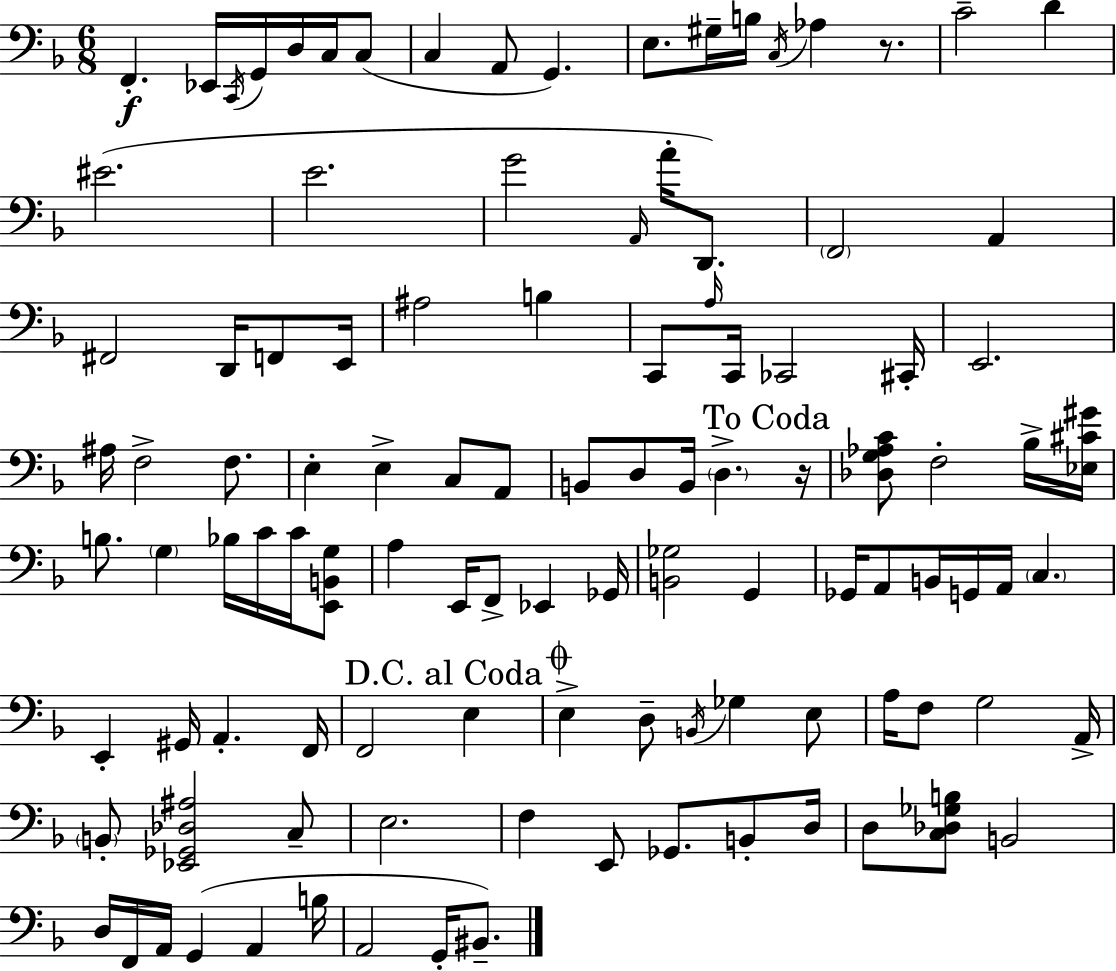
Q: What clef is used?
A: bass